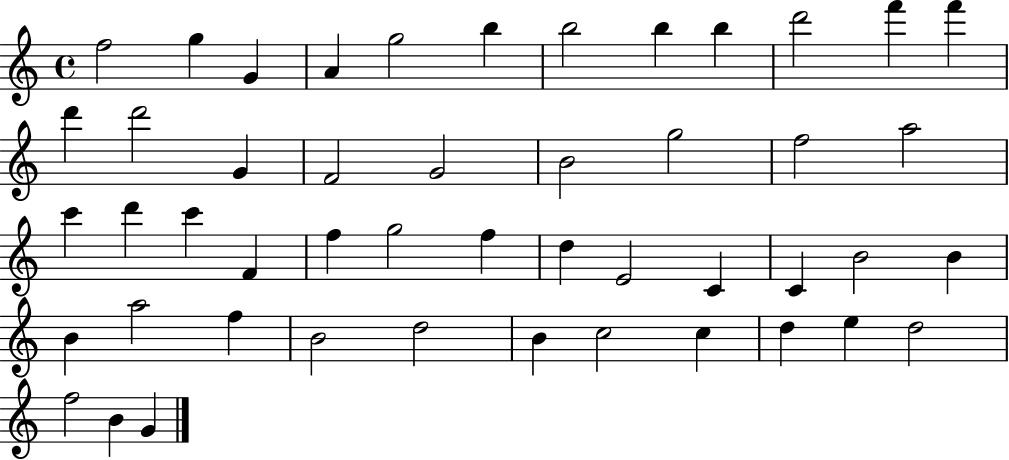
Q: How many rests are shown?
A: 0